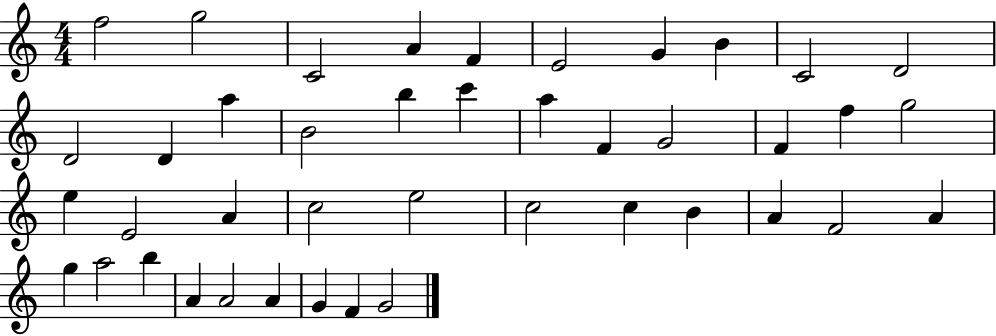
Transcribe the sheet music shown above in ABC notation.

X:1
T:
M:4/4
L:1/8
K:C
f4 g4 | C4 A2 F2 | E4 G2 B2 | C4 D4 |
D4 D2 a2 | B4 b2 c'2 | a2 F2 G4 | F2 f2 g4 |
e2 E4 A2 | c4 e4 | c4 c2 B2 | A2 F4 A2 |
g2 a4 b2 | A2 A4 A2 | G2 F2 G4 |]